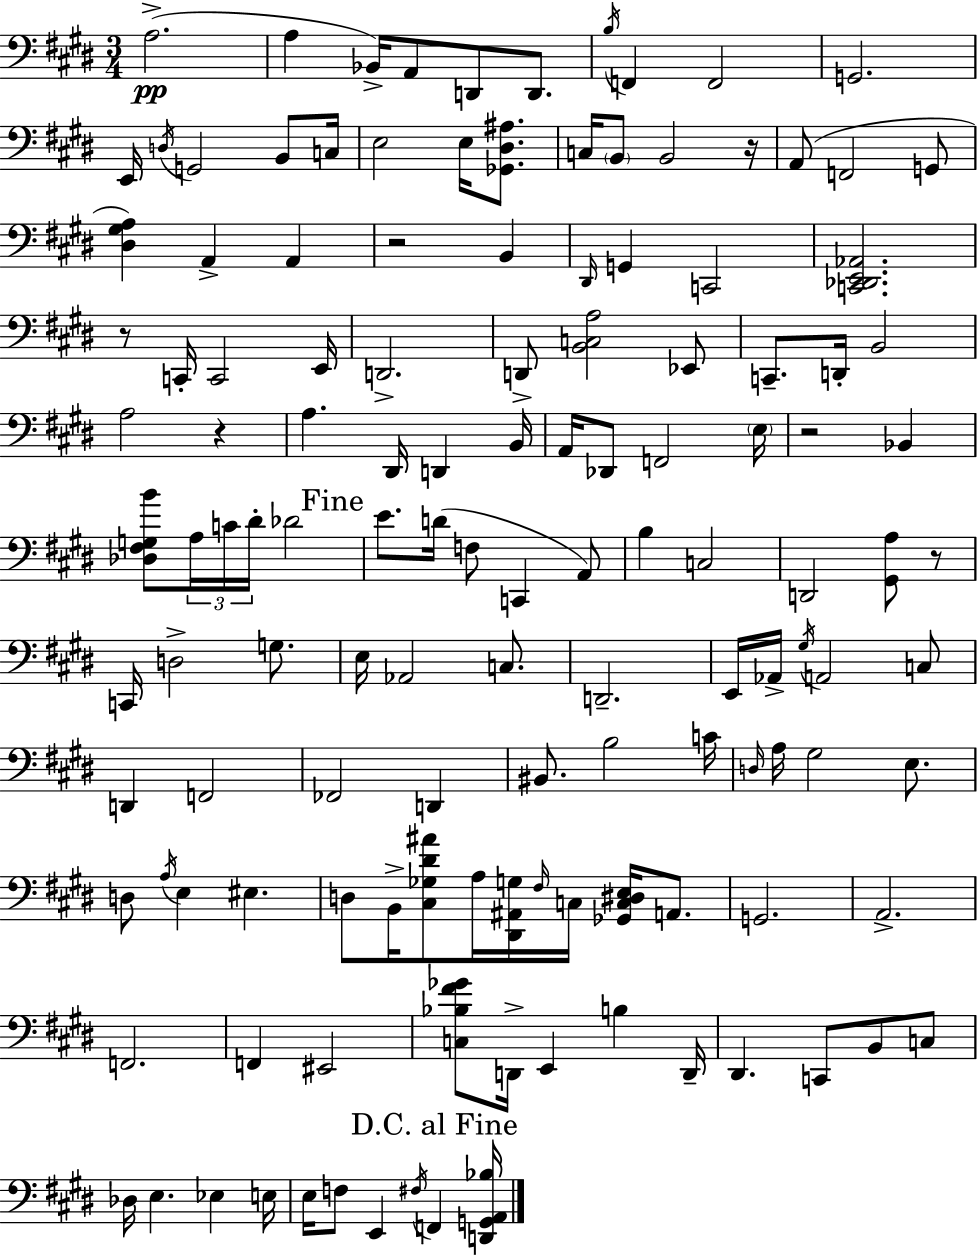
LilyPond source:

{
  \clef bass
  \numericTimeSignature
  \time 3/4
  \key e \major
  a2.->(\pp | a4 bes,16->) a,8 d,8 d,8. | \acciaccatura { b16 } f,4 f,2 | g,2. | \break e,16 \acciaccatura { d16 } g,2 b,8 c16 | e2 e16 <ges, dis ais>8. | c16 \parenthesize b,8 b,2 r16 | a,8( f,2 g,8 | \break <dis gis a>4) a,4-> a,4 | r2 b,4 | \grace { dis,16 } g,4 c,2 | <c, des, e, aes,>2. | \break r8 c,16-. c,2 e,16 | d,2.-> | d,8-> <b, c a>2 ees,8 | c,8.-- d,16-. b,2 | \break a2 r4 | a4. dis,16 d,4 b,16 | a,16 des,8 f,2 \parenthesize e16 | r2 bes,4 | \break <des fis g b'>8 \tuplet 3/2 { a16 c'16 dis'16-. } des'2 | \once \override Score.RehearsalMark.break-visibility = #begin-of-line-invisible \once \override Score.RehearsalMark.self-alignment-X = #RIGHT \mark "Fine" e'8. d'16( f8 c,4 a,8) | b4 c2 | d,2 <gis, a>8 r8 | \break c,16 d2-> g8. | e16 aes,2 c8. | d,2.-- | e,16 aes,16-> \acciaccatura { gis16 } a,2 c8 | \break d,4 f,2 | fes,2 d,4 | bis,8. b2 c'16 | \grace { d16 } a16 gis2 e8. | \break d8 \acciaccatura { a16 } e4 eis4. | d8 b,16-> <cis ges dis' ais'>8 a16 <dis, ais, g>16 \grace { fis16 } c16 <ges, c dis e>16 a,8. | g,2. | a,2.-> | \break f,2. | f,4 eis,2 | <c bes fis' ges'>8 d,16-> e,4 b4 d,16-- | dis,4. c,8 b,8 c8 | \break des16 e4. ees4 e16 | e16 f8 e,4 \acciaccatura { fis16 } f,4 <d, g, a, bes>16 | \once \override Score.RehearsalMark.break-visibility = #begin-of-line-invisible \once \override Score.RehearsalMark.self-alignment-X = #RIGHT \mark "D.C. al Fine" \bar "|."
}